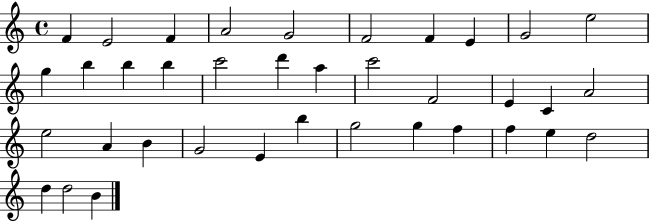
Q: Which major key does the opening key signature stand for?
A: C major